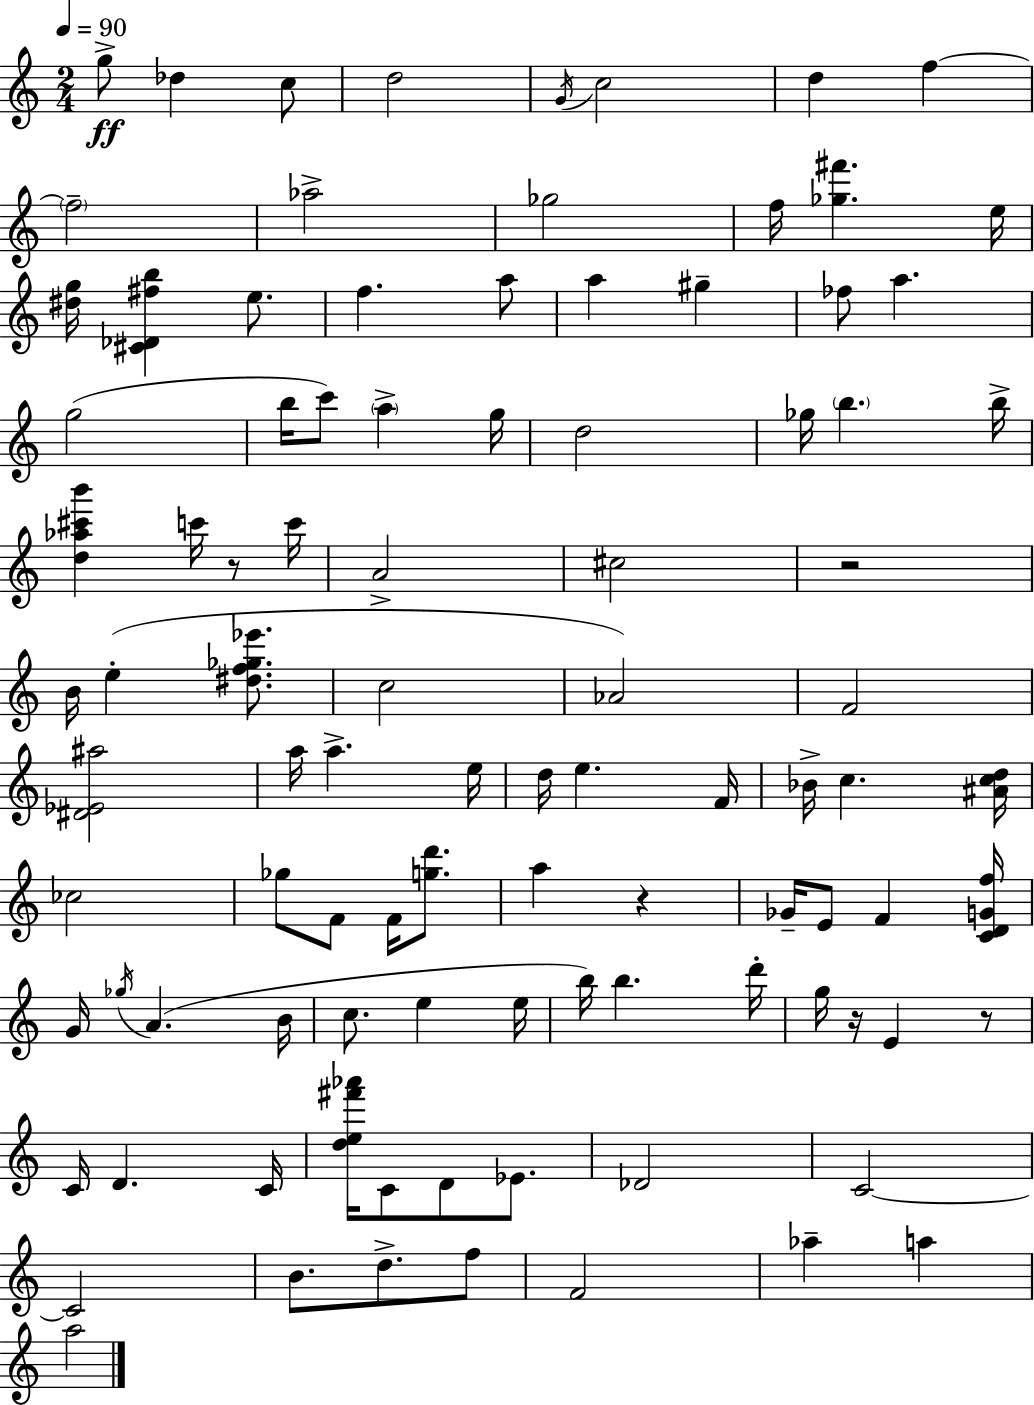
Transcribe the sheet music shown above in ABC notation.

X:1
T:
M:2/4
L:1/8
Q:1/4=90
K:C
!ff!!accent!g _d2 c | d4 | {/G/2} c4 | d2 f2- |
!tenuto!f4 | !accent!_a4 | _g4 | f/2 [_g^f']3 e/2 |
[^dg]/2 [^C_D^fb]2 e3/2 | f3 a | a2 !tenuto!^g2 | _f a3 |
(g4 | b/2 c') !accent!a2 g/2 | d4 | _g/2 b3 !accent!b/2 |
[d_a^c'b']2 =c'/2 z =c'/2 | !accent!A4 | ^c4 | z4 |
B/2 (.e2 [^df_g_e']3/2 | c4 | _A4) | F4 |
[^D_E^a]4 | a/2 !accent!a3 e/2 | d/2 e3 F/2 | !accent!_B/2 c3 [^Acd]/2 |
_c4 | _g F F/2 [=gd']3/2 | a2 z2 | !tenuto!_G/2 E F2 [CD=Gf]/2 |
G/2 {/_g/2} (A3 B/2 | c3/2 e2 e/2 | b/2) b3 .d'/2 | g/2 z/2 E2 z |
C/2 D3 C/2 | [de^f'_a']/2 C D _E3/2 | _D4 | C4- |
C4 | B3/2 !accent!d3/2 f | F4 | !tenuto!_a2 =a2 |
a4 |]